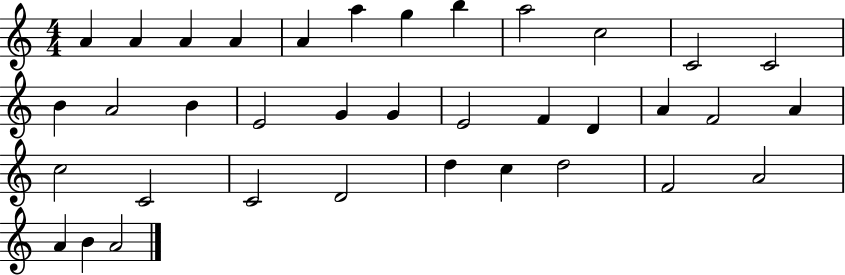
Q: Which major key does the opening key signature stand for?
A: C major